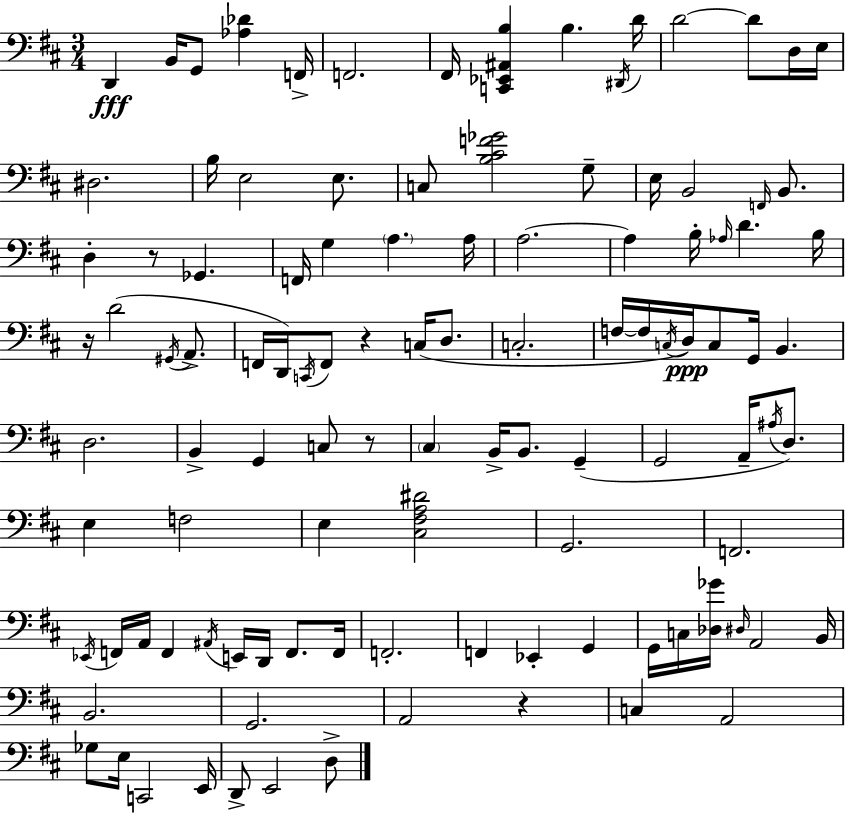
{
  \clef bass
  \numericTimeSignature
  \time 3/4
  \key d \major
  d,4\fff b,16 g,8 <aes des'>4 f,16-> | f,2. | fis,16 <c, ees, ais, b>4 b4. \acciaccatura { dis,16 } d'16 | d'2~ d'8 d16 e16 | \break dis2. | b16 e2 e8. | c8 <b cis' f' ges'>2 g8-- | e16 b,2 \grace { f,16 } b,8. | \break d4-. r8 ges,4. | f,16 g4 \parenthesize a4. a16 | a2.~ | a4 b16-. \grace { aes16 } d'4. b16 | \break r16 d'2( \acciaccatura { gis,16 } a,8.-> | f,16 d,16) \acciaccatura { c,16 } f,8 r4 c16( d8. | c2.-. | f16~ f16 \acciaccatura { c16 }) d16\ppp c8 g,16 b,4. | \break d2. | b,4-> g,4 c8 r8 | \parenthesize cis4 b,16-> b,8. g,4--( | g,2 a,16-- \acciaccatura { ais16 }) d8. | \break e4 f2 | e4 <cis fis a dis'>2 | g,2. | f,2. | \break \acciaccatura { ees,16 } f,16 a,16 f,4 \acciaccatura { ais,16 } e,16 d,16 f,8. f,16 | f,2.-. | f,4 ees,4-. g,4 | g,16 c16 <des ges'>16 \grace { dis16 } a,2 b,16 | \break b,2. | g,2. | a,2 r4 | c4 a,2 | \break ges8 e16 c,2 e,16 | d,8-> e,2 d8-> | \bar "|."
}